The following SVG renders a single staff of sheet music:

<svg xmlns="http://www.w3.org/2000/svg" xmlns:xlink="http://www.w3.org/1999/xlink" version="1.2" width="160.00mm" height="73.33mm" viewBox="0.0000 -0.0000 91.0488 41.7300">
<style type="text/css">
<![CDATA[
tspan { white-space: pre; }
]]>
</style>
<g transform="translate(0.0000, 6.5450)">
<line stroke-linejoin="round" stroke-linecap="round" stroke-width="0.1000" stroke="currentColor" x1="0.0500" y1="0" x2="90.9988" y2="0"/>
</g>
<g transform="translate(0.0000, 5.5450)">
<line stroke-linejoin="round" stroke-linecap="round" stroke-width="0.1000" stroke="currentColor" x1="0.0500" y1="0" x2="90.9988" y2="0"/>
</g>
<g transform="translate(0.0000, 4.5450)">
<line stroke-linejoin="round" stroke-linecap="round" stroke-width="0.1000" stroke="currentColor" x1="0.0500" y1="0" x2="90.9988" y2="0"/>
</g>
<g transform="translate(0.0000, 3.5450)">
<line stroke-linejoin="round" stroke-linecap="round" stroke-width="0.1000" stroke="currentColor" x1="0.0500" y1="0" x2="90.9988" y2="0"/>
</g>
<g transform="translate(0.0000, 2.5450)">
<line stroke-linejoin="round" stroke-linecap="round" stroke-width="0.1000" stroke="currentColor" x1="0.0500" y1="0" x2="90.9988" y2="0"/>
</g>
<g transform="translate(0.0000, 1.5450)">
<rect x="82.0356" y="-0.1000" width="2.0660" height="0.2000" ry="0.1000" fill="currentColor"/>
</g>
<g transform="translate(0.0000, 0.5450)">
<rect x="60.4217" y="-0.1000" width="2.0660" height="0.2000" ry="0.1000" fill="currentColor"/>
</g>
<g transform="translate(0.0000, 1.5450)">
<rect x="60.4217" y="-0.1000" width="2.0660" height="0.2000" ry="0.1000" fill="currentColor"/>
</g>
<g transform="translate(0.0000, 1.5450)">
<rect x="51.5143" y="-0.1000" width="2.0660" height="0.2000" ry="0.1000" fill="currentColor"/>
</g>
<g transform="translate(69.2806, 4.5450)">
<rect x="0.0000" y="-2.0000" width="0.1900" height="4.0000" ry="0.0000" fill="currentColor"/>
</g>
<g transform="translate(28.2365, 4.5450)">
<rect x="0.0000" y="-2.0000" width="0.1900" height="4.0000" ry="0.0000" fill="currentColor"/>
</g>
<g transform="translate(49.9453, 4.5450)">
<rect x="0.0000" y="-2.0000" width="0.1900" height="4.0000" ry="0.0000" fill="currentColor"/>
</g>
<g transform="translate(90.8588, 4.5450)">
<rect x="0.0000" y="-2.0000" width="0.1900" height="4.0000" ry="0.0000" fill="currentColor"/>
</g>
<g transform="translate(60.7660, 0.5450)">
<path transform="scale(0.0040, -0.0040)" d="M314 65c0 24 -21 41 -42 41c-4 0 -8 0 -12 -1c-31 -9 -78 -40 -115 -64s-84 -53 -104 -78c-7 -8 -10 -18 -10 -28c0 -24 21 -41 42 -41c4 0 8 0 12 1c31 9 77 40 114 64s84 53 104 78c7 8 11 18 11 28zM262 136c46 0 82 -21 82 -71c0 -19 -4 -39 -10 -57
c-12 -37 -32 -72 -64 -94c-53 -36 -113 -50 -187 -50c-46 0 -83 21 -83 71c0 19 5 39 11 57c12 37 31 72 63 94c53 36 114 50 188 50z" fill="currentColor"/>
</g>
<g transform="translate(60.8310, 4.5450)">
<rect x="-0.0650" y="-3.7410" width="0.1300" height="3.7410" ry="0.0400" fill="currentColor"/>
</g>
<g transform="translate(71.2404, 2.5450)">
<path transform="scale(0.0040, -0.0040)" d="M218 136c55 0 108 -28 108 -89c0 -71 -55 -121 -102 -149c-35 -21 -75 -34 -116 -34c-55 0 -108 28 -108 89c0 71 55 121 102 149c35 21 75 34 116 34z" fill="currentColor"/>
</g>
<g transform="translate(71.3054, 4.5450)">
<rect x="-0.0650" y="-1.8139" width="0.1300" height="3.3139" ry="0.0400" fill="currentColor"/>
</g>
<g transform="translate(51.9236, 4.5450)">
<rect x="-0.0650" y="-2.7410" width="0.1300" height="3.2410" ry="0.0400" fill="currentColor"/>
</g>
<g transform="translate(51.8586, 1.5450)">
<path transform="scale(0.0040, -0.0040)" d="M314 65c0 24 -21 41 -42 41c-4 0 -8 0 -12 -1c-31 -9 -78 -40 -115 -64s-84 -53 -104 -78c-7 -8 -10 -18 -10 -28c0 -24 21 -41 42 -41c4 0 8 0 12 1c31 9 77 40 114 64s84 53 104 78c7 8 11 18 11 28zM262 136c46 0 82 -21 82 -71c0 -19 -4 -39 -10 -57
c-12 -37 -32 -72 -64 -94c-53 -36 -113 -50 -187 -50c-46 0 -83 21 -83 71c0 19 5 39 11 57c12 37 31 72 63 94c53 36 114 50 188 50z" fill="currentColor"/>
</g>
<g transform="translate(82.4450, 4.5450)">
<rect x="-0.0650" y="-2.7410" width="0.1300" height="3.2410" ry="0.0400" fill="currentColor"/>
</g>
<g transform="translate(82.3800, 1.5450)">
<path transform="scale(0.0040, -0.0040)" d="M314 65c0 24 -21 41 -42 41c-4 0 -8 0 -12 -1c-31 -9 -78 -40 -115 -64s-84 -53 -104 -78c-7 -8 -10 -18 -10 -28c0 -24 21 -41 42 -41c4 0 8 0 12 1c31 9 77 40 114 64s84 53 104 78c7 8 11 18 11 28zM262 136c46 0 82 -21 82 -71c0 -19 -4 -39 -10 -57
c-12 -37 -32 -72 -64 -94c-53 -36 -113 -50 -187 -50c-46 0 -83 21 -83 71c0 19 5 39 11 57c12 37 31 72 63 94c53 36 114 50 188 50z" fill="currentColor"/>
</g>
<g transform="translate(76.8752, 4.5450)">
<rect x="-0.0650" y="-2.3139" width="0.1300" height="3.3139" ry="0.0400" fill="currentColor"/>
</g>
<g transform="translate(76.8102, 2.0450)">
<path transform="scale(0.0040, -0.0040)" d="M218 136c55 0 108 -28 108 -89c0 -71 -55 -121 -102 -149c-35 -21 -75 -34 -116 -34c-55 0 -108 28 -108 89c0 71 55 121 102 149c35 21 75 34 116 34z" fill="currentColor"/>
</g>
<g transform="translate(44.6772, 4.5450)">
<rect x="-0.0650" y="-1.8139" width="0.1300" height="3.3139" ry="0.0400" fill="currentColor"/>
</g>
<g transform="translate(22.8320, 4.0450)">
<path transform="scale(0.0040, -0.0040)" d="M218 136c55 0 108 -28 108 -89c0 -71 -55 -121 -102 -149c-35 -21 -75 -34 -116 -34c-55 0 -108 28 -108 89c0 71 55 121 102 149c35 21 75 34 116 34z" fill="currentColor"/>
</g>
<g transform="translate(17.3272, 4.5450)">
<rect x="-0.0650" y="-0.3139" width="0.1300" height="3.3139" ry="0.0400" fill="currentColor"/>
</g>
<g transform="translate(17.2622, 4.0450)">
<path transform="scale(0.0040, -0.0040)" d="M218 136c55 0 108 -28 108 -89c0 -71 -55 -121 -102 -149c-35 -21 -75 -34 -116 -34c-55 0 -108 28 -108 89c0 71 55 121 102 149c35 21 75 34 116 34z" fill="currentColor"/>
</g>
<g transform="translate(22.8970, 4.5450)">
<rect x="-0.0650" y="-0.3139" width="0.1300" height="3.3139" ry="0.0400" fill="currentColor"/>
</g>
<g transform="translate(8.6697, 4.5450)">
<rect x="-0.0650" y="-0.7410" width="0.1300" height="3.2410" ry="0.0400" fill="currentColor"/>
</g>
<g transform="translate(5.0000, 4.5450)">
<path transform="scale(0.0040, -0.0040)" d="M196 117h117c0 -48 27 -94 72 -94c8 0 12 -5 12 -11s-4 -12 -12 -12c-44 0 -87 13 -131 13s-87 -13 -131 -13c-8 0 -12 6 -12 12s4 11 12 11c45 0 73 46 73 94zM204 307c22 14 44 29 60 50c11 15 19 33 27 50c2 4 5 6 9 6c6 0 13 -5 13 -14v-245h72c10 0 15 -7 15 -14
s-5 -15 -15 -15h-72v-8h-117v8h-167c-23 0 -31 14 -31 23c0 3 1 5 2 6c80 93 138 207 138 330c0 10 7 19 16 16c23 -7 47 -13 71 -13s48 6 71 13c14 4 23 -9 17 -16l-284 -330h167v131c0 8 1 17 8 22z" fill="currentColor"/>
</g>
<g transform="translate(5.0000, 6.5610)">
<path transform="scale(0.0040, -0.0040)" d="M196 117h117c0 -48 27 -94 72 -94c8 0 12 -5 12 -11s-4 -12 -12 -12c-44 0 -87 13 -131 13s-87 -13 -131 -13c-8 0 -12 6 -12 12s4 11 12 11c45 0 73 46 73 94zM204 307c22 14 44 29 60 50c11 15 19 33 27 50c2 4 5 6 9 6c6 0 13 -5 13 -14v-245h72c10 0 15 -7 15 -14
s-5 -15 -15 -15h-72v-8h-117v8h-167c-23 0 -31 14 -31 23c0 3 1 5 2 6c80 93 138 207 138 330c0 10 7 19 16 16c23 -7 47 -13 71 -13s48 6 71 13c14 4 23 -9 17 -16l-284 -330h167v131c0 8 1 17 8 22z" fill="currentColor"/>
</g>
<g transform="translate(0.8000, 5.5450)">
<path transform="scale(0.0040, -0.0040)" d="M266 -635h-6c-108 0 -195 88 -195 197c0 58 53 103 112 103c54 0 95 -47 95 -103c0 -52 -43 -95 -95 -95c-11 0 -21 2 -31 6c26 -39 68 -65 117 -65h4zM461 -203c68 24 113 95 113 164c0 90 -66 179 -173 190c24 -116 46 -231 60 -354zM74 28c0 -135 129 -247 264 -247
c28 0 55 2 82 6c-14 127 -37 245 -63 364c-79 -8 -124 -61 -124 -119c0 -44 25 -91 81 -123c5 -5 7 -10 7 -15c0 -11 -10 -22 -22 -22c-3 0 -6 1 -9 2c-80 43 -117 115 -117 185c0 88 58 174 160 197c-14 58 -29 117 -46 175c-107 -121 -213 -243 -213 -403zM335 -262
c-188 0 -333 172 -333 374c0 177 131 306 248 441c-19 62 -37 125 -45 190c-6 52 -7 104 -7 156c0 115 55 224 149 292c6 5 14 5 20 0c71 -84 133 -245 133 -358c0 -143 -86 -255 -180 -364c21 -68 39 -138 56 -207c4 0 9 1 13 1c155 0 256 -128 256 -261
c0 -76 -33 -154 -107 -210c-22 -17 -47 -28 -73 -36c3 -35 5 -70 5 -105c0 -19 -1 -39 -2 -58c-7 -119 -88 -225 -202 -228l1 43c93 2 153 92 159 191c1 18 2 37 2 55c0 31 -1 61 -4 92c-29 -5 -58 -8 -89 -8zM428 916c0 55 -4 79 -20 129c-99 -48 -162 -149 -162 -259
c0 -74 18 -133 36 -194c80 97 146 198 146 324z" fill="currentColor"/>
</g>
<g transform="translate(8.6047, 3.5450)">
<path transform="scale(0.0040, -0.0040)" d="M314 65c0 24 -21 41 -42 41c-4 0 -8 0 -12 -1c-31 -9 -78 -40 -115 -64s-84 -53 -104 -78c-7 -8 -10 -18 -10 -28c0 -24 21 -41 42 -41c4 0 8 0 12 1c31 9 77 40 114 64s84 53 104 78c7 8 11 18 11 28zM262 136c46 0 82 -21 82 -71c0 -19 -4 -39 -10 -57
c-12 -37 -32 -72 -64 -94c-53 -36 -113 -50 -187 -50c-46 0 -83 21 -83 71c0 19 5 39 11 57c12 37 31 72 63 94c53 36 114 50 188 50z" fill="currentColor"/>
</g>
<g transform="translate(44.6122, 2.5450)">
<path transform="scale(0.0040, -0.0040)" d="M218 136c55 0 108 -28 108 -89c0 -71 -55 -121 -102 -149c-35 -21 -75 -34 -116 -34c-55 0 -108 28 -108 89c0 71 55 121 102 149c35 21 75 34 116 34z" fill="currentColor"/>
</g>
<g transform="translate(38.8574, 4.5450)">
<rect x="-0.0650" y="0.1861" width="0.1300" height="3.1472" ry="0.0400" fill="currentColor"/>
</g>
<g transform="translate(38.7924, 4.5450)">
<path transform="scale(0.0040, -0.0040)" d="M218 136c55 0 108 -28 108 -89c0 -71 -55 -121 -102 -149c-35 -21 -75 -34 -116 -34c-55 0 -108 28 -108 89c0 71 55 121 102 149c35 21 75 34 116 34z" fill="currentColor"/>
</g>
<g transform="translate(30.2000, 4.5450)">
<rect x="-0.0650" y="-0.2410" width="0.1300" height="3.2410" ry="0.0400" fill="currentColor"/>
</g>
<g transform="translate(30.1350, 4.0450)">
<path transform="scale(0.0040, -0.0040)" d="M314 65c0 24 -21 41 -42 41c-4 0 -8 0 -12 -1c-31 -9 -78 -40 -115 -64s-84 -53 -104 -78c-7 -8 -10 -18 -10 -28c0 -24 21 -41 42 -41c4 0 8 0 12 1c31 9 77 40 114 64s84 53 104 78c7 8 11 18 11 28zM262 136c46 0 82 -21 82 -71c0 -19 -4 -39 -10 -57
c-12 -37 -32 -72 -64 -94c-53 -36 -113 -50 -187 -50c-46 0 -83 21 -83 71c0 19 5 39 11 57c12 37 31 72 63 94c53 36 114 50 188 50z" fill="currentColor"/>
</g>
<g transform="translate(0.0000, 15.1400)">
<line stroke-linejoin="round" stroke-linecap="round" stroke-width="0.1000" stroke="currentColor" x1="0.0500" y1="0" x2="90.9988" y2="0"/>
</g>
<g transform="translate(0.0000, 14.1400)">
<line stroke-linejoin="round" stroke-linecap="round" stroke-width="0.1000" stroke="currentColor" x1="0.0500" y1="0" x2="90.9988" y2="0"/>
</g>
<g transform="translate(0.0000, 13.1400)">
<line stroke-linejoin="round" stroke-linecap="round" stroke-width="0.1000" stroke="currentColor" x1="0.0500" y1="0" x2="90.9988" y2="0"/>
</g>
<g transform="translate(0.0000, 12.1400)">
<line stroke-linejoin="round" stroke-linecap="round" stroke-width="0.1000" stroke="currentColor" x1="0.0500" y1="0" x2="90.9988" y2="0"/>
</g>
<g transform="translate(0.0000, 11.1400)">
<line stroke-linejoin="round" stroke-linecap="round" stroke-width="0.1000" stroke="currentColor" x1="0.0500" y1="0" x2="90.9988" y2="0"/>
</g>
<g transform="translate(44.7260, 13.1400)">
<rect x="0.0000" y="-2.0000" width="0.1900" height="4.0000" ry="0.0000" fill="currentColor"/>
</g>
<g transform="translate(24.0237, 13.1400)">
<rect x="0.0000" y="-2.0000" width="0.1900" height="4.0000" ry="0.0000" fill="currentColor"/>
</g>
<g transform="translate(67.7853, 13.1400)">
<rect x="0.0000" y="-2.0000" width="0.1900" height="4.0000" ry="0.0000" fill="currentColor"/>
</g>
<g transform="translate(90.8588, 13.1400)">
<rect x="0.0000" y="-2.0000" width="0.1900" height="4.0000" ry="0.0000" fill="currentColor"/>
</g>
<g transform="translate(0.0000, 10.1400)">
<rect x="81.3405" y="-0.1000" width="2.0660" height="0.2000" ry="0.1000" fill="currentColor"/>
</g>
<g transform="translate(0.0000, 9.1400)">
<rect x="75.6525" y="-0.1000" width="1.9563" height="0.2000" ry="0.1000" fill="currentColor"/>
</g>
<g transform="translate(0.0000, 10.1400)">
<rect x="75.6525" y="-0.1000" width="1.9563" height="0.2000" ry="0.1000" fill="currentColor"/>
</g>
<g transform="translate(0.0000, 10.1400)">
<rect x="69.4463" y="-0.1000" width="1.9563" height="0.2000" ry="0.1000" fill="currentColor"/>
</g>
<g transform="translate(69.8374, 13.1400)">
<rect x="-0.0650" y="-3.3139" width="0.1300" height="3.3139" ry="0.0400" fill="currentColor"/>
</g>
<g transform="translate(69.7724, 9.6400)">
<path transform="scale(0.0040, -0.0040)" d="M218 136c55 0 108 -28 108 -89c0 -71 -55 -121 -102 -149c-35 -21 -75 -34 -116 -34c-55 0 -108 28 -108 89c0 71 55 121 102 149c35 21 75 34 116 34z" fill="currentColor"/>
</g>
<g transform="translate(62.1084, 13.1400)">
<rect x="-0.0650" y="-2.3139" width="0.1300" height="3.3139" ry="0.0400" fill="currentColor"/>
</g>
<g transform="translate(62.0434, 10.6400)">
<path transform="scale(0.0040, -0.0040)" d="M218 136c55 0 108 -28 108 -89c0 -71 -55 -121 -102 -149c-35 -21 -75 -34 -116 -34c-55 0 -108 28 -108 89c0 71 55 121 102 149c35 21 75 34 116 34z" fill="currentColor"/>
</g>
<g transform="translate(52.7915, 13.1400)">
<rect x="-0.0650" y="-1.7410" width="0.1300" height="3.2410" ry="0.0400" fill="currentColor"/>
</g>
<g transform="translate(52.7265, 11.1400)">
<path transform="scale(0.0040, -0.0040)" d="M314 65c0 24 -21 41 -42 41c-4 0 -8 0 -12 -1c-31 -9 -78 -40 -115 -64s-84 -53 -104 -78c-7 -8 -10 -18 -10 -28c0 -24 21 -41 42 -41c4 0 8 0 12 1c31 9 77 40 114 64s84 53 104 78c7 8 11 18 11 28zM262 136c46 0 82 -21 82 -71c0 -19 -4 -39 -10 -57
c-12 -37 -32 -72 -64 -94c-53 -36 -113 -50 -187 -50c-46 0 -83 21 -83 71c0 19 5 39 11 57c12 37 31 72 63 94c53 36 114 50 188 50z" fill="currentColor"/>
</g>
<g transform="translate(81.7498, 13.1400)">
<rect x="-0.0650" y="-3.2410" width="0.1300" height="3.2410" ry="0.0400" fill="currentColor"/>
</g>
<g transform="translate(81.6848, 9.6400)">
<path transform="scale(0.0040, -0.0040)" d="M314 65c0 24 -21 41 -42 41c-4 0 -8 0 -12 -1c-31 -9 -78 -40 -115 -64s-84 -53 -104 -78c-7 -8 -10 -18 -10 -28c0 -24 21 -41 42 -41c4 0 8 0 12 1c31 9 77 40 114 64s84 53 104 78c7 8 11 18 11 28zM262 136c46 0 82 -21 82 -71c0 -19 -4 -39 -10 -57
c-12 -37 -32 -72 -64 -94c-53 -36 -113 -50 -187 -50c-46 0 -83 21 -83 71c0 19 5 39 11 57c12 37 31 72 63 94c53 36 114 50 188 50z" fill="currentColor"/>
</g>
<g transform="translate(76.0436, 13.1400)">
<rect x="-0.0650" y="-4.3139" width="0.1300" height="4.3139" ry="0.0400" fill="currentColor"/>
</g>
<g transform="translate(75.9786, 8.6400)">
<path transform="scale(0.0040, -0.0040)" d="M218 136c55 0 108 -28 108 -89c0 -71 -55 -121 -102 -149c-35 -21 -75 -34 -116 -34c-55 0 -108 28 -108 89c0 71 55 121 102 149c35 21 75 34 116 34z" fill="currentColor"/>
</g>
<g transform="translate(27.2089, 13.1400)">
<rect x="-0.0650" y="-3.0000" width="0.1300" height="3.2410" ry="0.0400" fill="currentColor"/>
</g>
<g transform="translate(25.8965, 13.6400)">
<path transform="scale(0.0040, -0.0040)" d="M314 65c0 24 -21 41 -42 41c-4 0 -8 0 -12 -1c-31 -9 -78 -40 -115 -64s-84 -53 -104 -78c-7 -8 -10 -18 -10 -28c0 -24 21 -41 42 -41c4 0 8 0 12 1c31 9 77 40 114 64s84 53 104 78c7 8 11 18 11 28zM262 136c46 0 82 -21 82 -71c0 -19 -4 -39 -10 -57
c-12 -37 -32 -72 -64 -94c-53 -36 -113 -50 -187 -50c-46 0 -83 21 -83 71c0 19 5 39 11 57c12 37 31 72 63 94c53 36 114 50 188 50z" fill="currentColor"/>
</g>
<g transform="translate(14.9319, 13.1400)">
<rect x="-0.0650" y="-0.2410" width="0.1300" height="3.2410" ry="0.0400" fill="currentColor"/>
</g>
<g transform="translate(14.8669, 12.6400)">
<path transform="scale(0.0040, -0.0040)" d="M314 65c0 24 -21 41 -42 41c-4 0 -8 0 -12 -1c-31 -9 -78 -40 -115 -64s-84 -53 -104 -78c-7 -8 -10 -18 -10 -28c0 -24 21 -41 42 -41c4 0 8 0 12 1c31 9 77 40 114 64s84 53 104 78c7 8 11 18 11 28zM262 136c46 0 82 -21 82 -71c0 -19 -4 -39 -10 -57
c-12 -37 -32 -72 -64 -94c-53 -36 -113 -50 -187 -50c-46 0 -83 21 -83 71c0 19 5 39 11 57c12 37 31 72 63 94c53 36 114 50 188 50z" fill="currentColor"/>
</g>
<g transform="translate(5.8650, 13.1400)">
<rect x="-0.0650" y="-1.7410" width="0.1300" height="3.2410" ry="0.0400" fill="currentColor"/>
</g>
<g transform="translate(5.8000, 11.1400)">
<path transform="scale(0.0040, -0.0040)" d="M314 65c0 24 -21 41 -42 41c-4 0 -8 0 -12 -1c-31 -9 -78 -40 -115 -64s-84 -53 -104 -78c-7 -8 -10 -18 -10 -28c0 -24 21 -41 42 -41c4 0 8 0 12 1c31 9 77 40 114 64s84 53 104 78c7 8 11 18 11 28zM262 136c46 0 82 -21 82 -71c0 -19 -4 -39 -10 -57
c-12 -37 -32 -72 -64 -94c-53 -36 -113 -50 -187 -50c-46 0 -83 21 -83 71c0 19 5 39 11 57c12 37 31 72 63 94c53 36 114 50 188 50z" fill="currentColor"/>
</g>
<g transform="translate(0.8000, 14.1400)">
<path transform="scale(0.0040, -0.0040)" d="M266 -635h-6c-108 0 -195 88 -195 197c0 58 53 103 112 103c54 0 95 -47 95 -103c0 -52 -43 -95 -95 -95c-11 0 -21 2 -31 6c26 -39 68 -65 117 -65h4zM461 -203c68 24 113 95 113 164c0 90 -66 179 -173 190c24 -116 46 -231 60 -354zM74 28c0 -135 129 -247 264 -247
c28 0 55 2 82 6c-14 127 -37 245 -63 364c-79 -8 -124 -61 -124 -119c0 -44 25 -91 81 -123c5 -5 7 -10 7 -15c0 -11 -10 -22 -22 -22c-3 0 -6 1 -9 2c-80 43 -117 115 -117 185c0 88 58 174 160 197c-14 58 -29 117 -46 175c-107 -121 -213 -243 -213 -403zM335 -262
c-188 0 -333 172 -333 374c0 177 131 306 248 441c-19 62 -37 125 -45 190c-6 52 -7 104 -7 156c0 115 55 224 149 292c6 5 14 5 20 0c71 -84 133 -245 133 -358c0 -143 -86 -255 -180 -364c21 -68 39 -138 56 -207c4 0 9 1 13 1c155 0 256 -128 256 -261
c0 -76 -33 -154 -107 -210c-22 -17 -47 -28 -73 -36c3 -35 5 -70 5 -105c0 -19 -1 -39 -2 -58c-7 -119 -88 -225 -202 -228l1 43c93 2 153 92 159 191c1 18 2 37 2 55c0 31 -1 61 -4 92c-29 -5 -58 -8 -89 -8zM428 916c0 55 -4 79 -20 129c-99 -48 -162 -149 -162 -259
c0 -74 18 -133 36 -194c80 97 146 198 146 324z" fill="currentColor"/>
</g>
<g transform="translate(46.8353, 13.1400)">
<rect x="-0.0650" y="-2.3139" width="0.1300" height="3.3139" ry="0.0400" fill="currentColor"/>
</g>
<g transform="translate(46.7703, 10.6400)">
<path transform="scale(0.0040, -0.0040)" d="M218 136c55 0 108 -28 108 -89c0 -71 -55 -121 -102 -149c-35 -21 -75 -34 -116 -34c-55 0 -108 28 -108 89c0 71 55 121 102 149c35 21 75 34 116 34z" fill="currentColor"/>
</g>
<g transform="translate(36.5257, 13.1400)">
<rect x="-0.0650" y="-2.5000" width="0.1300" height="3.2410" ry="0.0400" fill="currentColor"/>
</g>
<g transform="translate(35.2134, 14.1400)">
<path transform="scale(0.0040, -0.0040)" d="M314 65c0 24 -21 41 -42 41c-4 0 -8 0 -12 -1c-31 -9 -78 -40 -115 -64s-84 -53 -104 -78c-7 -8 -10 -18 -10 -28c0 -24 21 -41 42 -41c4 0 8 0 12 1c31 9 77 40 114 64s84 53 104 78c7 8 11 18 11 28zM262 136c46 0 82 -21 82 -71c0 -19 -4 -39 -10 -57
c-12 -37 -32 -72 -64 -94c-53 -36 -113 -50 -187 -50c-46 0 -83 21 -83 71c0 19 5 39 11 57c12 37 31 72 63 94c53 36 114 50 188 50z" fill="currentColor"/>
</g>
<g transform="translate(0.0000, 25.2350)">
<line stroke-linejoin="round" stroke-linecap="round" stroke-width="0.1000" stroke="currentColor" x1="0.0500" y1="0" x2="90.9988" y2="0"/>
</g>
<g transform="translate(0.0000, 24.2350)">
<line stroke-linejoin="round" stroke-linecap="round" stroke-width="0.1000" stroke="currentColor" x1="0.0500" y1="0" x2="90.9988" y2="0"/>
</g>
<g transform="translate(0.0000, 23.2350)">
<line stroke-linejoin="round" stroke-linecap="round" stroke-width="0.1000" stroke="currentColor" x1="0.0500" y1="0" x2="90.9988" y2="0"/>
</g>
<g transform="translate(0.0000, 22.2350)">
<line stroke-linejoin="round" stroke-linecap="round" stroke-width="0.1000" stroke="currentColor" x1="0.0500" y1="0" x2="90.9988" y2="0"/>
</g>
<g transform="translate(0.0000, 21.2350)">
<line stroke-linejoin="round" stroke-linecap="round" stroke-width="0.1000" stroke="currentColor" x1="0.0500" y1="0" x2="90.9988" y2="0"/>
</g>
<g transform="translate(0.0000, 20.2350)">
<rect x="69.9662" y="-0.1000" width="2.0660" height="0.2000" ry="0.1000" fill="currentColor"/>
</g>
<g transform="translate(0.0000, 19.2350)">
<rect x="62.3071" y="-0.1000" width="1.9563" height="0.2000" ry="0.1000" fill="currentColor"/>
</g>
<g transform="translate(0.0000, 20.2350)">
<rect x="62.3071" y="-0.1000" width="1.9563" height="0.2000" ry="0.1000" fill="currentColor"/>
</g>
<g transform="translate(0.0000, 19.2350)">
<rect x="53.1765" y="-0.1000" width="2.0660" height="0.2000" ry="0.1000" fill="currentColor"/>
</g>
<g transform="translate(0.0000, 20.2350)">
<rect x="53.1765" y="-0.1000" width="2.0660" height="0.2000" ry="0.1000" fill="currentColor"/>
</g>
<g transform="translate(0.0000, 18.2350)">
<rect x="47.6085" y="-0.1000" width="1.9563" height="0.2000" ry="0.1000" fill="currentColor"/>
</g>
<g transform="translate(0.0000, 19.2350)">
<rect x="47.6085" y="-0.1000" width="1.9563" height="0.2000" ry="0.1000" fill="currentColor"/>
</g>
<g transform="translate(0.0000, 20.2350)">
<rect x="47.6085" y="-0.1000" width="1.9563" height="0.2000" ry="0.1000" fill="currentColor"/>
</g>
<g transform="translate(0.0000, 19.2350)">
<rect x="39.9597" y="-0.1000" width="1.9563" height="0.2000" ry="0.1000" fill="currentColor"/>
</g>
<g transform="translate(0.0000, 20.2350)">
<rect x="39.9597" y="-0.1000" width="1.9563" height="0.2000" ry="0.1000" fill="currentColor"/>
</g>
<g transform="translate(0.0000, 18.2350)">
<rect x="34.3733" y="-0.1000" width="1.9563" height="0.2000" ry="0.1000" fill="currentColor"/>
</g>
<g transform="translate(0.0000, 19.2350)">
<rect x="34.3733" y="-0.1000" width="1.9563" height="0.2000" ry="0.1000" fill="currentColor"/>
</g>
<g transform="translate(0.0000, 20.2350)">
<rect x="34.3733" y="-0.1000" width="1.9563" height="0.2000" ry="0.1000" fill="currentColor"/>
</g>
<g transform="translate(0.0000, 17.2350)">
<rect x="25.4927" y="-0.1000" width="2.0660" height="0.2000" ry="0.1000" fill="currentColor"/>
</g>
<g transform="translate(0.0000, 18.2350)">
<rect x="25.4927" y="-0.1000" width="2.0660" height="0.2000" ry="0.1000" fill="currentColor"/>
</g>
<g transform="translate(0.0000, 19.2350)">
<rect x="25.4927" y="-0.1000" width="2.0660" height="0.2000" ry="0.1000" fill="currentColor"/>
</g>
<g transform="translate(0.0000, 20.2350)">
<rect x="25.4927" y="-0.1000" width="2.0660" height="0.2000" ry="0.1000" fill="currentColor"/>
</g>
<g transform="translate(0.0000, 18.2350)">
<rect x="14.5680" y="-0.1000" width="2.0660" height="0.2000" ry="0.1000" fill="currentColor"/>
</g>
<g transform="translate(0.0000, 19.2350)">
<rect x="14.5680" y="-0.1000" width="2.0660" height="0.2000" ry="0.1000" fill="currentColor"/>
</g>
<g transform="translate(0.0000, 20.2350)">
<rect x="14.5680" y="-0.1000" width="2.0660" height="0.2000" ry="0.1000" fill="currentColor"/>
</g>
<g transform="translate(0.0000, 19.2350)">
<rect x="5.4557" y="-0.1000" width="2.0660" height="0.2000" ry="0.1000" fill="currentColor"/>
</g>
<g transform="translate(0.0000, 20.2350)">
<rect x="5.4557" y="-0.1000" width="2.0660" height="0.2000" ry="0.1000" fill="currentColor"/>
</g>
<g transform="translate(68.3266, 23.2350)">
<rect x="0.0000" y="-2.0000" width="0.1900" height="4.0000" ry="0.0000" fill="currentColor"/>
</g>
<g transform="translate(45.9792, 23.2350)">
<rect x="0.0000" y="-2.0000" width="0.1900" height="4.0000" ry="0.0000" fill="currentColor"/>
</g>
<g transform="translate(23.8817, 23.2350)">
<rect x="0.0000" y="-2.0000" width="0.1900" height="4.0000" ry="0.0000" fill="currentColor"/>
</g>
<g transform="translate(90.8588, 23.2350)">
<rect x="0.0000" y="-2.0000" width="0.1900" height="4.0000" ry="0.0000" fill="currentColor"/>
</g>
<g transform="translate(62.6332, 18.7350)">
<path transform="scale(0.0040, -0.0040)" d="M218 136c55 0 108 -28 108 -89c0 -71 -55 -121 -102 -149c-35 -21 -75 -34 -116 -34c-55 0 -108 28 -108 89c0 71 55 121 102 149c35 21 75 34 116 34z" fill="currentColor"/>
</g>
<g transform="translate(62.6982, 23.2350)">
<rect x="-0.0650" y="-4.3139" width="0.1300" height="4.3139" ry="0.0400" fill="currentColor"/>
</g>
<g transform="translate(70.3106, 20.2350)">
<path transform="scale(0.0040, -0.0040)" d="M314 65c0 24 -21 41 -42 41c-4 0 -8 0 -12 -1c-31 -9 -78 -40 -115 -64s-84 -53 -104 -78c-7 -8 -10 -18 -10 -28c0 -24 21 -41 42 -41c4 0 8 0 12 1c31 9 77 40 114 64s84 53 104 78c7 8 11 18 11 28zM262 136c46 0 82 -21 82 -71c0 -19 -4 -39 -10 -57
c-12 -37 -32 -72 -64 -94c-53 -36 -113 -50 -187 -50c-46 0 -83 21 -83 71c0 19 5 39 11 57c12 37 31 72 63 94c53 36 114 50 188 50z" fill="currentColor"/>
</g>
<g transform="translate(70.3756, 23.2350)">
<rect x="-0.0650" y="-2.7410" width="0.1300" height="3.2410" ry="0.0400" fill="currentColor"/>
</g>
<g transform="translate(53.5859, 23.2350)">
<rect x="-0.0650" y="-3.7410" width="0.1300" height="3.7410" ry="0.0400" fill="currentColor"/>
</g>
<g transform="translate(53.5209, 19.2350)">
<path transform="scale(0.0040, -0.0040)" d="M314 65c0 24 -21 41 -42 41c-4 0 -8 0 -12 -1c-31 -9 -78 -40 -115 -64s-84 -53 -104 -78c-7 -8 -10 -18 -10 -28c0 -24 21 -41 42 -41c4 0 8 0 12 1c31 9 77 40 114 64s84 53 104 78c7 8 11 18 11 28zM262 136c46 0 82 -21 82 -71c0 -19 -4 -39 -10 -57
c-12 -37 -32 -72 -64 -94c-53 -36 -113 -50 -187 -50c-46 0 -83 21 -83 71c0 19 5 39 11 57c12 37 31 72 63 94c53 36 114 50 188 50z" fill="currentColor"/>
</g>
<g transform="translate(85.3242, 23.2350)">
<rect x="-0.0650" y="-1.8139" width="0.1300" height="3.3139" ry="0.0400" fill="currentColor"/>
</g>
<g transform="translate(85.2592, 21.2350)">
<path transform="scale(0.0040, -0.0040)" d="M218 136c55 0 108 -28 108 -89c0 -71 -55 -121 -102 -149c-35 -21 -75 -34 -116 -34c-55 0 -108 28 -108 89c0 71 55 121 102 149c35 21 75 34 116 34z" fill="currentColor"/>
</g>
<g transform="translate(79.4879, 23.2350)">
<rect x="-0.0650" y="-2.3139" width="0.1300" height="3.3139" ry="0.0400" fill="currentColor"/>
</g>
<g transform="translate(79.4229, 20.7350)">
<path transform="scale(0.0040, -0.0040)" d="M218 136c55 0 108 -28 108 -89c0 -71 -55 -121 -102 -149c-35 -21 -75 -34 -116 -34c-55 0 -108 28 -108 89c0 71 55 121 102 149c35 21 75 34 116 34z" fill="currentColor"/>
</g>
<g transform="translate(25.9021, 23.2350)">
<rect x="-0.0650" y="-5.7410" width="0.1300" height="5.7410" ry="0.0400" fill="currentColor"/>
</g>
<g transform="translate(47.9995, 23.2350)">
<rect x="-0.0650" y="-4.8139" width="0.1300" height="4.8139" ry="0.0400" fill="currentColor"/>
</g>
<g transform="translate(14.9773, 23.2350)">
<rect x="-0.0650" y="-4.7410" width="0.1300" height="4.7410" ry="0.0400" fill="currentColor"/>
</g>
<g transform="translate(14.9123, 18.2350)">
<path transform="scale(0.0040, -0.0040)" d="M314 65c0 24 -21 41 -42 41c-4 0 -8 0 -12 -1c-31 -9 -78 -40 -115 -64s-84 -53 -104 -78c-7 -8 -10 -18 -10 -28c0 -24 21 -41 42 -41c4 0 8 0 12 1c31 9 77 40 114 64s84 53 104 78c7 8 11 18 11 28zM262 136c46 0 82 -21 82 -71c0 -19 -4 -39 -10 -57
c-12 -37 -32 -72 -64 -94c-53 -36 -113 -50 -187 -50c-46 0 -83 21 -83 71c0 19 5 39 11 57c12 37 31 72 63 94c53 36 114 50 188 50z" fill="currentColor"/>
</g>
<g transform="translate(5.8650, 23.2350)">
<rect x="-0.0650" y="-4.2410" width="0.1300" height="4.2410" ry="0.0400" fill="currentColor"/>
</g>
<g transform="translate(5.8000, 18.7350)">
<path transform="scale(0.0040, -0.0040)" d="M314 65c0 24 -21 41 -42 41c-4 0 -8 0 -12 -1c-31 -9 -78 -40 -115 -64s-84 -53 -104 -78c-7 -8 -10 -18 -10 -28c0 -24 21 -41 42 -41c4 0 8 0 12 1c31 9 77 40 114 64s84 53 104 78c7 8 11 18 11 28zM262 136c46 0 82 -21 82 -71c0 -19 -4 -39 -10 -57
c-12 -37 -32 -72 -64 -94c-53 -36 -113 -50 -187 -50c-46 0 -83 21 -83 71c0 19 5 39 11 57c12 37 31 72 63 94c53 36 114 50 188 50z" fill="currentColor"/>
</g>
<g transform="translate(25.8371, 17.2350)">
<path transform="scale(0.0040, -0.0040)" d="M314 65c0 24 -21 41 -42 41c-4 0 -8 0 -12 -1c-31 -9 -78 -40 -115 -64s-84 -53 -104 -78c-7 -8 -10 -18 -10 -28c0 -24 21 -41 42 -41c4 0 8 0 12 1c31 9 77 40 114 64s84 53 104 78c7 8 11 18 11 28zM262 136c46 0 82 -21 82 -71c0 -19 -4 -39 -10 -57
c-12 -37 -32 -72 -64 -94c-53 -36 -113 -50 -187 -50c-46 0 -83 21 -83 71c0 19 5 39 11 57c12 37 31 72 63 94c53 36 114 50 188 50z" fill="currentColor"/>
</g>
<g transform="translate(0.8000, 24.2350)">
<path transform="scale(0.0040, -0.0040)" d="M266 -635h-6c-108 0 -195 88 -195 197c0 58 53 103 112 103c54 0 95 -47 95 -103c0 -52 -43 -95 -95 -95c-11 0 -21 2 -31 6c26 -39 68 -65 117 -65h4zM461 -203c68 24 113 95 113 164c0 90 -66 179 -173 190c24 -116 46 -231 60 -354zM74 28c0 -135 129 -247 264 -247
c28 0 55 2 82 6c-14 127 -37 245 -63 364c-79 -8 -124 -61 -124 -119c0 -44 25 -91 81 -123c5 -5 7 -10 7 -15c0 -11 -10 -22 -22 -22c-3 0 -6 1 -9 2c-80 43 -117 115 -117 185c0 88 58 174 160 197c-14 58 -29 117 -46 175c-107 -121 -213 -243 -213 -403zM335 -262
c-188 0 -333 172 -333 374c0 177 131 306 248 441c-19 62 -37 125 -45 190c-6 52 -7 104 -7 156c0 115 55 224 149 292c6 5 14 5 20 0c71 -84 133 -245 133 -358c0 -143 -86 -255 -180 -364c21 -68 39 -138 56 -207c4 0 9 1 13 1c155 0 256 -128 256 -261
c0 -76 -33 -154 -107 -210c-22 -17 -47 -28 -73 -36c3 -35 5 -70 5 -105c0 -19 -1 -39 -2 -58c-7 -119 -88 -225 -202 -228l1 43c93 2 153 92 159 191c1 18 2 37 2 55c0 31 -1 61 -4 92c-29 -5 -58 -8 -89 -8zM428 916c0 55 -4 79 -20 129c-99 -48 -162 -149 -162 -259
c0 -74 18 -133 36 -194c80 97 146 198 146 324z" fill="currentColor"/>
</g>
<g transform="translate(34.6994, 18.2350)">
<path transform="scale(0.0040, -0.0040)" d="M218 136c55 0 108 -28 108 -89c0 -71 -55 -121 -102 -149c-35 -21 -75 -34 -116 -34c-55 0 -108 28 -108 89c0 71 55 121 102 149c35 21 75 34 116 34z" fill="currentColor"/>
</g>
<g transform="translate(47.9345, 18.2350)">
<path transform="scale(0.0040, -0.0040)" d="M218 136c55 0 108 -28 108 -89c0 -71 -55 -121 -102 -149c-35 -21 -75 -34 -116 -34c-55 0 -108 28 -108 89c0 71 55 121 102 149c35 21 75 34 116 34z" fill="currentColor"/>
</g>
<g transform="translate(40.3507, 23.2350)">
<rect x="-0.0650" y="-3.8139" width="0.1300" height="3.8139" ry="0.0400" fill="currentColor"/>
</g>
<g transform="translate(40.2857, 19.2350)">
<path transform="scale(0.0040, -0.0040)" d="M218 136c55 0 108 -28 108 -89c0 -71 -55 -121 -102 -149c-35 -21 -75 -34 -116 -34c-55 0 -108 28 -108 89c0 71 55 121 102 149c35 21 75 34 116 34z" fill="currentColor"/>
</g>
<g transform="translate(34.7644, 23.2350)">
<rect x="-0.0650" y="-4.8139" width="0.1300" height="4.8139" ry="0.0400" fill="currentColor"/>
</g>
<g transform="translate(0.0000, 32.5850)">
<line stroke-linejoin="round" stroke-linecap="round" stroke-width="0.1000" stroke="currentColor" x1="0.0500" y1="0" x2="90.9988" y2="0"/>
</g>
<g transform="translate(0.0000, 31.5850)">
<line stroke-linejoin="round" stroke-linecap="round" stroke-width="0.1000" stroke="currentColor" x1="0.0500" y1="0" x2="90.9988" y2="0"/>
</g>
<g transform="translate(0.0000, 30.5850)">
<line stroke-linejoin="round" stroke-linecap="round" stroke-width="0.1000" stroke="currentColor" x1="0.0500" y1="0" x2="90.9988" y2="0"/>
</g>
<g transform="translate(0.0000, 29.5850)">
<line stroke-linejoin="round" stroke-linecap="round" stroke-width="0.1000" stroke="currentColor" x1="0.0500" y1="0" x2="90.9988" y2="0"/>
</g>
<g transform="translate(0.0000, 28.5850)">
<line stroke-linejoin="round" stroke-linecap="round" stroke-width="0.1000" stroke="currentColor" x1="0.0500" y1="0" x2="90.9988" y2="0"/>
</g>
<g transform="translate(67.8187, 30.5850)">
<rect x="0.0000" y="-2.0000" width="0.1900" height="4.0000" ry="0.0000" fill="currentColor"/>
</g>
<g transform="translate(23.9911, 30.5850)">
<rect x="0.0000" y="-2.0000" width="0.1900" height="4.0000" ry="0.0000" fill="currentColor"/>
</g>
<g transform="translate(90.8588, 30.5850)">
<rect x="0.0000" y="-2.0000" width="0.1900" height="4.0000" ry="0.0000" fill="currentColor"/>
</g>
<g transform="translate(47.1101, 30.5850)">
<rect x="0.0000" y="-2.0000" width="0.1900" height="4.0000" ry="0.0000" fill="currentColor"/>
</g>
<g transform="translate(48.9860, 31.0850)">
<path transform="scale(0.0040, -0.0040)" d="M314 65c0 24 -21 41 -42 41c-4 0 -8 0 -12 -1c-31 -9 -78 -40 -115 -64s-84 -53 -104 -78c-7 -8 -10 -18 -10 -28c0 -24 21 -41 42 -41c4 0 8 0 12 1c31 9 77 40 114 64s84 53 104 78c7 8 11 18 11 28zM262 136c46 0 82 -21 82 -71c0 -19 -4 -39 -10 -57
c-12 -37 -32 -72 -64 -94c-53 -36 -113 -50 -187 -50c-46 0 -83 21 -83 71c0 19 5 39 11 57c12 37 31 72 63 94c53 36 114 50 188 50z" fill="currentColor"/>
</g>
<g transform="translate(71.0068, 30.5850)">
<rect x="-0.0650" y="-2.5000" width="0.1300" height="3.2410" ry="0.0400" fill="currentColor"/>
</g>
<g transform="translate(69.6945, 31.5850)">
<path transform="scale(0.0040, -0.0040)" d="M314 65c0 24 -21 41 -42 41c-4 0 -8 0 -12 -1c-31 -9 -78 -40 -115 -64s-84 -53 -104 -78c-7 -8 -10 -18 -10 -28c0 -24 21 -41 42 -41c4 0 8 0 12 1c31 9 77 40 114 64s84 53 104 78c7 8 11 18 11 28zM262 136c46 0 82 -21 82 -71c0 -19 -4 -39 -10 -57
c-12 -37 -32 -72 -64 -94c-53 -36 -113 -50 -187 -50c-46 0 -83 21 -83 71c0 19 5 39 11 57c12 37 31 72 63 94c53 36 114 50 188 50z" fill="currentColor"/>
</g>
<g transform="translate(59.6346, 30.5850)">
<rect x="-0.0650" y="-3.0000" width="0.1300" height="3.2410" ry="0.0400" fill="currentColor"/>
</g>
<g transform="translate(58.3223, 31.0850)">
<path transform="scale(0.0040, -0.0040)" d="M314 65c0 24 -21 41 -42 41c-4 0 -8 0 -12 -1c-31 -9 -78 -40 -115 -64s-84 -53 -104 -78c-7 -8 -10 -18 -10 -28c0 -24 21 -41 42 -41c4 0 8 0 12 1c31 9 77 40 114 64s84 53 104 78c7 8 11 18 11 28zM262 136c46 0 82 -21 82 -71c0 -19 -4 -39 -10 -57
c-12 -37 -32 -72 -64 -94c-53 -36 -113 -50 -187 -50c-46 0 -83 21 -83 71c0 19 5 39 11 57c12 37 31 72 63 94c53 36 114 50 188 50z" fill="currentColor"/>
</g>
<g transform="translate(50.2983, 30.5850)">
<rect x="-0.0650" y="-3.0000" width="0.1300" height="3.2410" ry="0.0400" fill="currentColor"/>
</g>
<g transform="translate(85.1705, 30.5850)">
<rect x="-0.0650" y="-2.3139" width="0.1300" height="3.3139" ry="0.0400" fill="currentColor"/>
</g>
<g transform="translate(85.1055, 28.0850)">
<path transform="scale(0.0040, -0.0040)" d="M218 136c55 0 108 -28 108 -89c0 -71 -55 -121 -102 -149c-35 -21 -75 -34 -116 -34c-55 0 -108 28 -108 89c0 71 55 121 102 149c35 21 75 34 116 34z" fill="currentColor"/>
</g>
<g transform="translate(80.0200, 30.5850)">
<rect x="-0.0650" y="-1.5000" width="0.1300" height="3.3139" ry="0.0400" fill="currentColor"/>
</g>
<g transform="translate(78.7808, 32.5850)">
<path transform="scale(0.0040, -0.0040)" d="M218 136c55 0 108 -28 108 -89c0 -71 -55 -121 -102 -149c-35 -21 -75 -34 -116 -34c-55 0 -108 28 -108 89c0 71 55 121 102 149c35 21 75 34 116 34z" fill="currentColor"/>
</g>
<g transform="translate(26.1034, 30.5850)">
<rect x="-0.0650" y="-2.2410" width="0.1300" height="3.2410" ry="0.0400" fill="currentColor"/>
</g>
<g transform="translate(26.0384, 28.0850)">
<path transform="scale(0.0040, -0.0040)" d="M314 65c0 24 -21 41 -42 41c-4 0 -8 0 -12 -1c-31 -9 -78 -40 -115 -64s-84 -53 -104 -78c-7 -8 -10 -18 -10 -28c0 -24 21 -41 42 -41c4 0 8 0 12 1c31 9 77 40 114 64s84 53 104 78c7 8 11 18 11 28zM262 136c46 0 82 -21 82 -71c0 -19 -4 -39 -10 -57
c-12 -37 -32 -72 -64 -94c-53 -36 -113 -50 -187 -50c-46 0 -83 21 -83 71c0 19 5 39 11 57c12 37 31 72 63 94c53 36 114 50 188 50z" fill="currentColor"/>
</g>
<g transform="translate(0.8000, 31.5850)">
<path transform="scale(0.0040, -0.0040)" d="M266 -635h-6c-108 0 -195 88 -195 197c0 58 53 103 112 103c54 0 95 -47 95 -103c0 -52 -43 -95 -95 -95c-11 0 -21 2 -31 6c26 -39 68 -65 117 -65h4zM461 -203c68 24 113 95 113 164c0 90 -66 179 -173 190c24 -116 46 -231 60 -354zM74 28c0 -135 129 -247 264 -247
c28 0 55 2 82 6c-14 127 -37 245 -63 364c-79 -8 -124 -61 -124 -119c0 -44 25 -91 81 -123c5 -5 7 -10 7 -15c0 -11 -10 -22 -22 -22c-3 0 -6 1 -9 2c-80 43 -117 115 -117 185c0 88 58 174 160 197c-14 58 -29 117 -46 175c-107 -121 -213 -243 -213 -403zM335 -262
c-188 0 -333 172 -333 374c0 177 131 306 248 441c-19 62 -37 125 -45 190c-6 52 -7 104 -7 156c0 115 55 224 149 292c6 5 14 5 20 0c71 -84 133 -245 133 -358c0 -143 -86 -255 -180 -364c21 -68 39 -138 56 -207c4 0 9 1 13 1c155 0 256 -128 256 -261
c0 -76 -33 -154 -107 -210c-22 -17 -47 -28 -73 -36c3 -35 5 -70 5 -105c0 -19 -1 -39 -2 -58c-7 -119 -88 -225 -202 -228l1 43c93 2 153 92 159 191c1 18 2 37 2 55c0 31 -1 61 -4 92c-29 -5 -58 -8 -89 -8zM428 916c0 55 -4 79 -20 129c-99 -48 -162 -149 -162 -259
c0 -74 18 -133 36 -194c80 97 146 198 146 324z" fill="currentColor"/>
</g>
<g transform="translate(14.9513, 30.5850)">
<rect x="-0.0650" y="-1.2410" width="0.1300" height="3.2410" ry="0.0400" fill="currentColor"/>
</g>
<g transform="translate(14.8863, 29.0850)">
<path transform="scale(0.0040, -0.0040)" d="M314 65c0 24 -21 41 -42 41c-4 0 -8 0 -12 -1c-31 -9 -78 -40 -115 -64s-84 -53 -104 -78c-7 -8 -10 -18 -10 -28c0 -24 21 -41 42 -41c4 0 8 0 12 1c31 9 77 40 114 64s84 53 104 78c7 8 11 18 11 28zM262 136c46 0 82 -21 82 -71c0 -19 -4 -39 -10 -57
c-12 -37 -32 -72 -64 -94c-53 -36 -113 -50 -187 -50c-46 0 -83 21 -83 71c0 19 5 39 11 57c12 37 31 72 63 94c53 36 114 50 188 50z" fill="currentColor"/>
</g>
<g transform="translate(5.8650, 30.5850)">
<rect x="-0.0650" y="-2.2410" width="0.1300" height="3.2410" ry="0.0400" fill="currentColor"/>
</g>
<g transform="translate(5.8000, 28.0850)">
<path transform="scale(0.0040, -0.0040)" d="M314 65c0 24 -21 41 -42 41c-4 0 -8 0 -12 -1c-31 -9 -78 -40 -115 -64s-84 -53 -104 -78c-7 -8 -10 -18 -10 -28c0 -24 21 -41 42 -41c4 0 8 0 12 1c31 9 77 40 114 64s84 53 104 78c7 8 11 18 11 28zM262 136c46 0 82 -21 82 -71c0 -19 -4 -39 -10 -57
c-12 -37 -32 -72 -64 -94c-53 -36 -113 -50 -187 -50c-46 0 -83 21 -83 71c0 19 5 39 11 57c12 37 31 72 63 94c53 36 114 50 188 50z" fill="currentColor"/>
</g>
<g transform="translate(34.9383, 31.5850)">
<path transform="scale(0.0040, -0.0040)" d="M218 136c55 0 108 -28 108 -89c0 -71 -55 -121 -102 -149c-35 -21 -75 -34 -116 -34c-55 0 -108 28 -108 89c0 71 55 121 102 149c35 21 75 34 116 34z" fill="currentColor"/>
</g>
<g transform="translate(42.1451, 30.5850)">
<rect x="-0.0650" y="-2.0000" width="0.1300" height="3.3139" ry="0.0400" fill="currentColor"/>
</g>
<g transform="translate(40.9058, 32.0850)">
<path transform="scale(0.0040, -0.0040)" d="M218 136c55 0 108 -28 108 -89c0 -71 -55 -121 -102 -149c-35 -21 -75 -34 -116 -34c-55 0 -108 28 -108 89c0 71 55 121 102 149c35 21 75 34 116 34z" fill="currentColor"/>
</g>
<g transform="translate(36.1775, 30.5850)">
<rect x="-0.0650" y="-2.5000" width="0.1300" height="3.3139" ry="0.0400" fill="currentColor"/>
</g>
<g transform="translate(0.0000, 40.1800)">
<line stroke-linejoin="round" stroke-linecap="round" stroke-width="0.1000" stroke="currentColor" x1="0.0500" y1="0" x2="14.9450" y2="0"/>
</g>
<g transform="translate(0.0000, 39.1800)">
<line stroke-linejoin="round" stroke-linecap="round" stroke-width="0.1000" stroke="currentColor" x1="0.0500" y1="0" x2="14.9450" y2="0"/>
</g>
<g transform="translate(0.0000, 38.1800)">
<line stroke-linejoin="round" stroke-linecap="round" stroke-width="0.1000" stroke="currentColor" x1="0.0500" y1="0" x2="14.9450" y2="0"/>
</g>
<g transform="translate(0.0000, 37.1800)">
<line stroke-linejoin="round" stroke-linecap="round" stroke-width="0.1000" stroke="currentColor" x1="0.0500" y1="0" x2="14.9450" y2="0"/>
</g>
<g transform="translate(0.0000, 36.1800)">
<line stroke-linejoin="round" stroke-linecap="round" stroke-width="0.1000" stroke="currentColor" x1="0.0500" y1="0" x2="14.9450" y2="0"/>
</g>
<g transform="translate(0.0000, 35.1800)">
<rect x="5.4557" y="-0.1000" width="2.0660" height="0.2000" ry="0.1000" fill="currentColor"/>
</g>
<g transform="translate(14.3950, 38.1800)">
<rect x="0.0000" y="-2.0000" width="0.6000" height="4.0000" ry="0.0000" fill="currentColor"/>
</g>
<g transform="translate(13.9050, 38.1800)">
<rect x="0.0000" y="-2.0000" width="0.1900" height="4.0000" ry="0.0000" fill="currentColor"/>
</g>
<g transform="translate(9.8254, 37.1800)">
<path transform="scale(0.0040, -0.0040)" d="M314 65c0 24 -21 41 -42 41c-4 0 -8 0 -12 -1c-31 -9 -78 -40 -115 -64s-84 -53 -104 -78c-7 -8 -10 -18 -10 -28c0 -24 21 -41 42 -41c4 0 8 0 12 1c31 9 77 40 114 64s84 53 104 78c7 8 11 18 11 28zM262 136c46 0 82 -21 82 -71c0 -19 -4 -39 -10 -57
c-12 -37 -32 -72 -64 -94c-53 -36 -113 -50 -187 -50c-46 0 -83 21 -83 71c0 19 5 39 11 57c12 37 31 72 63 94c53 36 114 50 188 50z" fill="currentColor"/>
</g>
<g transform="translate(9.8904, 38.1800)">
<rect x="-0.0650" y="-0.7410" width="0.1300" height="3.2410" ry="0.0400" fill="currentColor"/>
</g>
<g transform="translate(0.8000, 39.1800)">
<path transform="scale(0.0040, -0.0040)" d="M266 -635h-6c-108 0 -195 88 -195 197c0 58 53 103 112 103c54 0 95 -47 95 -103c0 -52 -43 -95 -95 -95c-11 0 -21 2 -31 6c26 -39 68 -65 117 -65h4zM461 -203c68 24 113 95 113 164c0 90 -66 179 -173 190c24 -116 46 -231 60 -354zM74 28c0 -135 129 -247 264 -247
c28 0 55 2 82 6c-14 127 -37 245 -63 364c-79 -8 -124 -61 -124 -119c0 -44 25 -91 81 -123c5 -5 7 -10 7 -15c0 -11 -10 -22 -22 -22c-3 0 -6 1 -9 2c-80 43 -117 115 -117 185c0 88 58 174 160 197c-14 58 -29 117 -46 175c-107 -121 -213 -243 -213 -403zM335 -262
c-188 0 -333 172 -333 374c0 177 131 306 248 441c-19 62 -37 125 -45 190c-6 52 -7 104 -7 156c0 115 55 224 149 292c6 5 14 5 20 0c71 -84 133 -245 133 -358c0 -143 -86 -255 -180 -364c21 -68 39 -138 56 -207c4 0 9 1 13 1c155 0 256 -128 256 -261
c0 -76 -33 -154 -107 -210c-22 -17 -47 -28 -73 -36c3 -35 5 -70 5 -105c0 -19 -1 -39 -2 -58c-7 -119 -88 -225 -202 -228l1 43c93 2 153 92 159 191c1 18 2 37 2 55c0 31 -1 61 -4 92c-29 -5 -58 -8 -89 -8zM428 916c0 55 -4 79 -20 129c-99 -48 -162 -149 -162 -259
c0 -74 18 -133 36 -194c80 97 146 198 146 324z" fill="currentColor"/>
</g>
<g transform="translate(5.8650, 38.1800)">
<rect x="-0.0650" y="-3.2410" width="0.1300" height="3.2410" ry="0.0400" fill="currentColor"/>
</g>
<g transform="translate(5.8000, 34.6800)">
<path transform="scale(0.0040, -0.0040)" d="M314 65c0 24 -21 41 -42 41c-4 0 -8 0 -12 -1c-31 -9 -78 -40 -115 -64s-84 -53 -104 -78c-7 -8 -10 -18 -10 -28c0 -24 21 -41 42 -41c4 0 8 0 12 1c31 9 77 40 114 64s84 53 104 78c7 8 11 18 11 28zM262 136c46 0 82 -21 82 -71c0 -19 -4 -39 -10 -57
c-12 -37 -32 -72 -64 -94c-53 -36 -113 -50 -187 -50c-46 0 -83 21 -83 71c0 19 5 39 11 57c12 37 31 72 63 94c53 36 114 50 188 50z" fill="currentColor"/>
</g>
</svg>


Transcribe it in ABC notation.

X:1
T:
M:4/4
L:1/8
K:C
d4 c2 c2 | c4 B2 f2 | a4 c'4 | f2 g2 a4 |
f4 c4 | A4 G4 | g2 f4 g2 | b2 d'2 b4 |
d'4 e'4 | g'4 e'2 c'2 | e'2 c'4 d'2 | a4 g2 f2 |
g4 e4 | g4 G2 F2 | A4 A4 | G4 E2 g2 |
b4 d4 |]